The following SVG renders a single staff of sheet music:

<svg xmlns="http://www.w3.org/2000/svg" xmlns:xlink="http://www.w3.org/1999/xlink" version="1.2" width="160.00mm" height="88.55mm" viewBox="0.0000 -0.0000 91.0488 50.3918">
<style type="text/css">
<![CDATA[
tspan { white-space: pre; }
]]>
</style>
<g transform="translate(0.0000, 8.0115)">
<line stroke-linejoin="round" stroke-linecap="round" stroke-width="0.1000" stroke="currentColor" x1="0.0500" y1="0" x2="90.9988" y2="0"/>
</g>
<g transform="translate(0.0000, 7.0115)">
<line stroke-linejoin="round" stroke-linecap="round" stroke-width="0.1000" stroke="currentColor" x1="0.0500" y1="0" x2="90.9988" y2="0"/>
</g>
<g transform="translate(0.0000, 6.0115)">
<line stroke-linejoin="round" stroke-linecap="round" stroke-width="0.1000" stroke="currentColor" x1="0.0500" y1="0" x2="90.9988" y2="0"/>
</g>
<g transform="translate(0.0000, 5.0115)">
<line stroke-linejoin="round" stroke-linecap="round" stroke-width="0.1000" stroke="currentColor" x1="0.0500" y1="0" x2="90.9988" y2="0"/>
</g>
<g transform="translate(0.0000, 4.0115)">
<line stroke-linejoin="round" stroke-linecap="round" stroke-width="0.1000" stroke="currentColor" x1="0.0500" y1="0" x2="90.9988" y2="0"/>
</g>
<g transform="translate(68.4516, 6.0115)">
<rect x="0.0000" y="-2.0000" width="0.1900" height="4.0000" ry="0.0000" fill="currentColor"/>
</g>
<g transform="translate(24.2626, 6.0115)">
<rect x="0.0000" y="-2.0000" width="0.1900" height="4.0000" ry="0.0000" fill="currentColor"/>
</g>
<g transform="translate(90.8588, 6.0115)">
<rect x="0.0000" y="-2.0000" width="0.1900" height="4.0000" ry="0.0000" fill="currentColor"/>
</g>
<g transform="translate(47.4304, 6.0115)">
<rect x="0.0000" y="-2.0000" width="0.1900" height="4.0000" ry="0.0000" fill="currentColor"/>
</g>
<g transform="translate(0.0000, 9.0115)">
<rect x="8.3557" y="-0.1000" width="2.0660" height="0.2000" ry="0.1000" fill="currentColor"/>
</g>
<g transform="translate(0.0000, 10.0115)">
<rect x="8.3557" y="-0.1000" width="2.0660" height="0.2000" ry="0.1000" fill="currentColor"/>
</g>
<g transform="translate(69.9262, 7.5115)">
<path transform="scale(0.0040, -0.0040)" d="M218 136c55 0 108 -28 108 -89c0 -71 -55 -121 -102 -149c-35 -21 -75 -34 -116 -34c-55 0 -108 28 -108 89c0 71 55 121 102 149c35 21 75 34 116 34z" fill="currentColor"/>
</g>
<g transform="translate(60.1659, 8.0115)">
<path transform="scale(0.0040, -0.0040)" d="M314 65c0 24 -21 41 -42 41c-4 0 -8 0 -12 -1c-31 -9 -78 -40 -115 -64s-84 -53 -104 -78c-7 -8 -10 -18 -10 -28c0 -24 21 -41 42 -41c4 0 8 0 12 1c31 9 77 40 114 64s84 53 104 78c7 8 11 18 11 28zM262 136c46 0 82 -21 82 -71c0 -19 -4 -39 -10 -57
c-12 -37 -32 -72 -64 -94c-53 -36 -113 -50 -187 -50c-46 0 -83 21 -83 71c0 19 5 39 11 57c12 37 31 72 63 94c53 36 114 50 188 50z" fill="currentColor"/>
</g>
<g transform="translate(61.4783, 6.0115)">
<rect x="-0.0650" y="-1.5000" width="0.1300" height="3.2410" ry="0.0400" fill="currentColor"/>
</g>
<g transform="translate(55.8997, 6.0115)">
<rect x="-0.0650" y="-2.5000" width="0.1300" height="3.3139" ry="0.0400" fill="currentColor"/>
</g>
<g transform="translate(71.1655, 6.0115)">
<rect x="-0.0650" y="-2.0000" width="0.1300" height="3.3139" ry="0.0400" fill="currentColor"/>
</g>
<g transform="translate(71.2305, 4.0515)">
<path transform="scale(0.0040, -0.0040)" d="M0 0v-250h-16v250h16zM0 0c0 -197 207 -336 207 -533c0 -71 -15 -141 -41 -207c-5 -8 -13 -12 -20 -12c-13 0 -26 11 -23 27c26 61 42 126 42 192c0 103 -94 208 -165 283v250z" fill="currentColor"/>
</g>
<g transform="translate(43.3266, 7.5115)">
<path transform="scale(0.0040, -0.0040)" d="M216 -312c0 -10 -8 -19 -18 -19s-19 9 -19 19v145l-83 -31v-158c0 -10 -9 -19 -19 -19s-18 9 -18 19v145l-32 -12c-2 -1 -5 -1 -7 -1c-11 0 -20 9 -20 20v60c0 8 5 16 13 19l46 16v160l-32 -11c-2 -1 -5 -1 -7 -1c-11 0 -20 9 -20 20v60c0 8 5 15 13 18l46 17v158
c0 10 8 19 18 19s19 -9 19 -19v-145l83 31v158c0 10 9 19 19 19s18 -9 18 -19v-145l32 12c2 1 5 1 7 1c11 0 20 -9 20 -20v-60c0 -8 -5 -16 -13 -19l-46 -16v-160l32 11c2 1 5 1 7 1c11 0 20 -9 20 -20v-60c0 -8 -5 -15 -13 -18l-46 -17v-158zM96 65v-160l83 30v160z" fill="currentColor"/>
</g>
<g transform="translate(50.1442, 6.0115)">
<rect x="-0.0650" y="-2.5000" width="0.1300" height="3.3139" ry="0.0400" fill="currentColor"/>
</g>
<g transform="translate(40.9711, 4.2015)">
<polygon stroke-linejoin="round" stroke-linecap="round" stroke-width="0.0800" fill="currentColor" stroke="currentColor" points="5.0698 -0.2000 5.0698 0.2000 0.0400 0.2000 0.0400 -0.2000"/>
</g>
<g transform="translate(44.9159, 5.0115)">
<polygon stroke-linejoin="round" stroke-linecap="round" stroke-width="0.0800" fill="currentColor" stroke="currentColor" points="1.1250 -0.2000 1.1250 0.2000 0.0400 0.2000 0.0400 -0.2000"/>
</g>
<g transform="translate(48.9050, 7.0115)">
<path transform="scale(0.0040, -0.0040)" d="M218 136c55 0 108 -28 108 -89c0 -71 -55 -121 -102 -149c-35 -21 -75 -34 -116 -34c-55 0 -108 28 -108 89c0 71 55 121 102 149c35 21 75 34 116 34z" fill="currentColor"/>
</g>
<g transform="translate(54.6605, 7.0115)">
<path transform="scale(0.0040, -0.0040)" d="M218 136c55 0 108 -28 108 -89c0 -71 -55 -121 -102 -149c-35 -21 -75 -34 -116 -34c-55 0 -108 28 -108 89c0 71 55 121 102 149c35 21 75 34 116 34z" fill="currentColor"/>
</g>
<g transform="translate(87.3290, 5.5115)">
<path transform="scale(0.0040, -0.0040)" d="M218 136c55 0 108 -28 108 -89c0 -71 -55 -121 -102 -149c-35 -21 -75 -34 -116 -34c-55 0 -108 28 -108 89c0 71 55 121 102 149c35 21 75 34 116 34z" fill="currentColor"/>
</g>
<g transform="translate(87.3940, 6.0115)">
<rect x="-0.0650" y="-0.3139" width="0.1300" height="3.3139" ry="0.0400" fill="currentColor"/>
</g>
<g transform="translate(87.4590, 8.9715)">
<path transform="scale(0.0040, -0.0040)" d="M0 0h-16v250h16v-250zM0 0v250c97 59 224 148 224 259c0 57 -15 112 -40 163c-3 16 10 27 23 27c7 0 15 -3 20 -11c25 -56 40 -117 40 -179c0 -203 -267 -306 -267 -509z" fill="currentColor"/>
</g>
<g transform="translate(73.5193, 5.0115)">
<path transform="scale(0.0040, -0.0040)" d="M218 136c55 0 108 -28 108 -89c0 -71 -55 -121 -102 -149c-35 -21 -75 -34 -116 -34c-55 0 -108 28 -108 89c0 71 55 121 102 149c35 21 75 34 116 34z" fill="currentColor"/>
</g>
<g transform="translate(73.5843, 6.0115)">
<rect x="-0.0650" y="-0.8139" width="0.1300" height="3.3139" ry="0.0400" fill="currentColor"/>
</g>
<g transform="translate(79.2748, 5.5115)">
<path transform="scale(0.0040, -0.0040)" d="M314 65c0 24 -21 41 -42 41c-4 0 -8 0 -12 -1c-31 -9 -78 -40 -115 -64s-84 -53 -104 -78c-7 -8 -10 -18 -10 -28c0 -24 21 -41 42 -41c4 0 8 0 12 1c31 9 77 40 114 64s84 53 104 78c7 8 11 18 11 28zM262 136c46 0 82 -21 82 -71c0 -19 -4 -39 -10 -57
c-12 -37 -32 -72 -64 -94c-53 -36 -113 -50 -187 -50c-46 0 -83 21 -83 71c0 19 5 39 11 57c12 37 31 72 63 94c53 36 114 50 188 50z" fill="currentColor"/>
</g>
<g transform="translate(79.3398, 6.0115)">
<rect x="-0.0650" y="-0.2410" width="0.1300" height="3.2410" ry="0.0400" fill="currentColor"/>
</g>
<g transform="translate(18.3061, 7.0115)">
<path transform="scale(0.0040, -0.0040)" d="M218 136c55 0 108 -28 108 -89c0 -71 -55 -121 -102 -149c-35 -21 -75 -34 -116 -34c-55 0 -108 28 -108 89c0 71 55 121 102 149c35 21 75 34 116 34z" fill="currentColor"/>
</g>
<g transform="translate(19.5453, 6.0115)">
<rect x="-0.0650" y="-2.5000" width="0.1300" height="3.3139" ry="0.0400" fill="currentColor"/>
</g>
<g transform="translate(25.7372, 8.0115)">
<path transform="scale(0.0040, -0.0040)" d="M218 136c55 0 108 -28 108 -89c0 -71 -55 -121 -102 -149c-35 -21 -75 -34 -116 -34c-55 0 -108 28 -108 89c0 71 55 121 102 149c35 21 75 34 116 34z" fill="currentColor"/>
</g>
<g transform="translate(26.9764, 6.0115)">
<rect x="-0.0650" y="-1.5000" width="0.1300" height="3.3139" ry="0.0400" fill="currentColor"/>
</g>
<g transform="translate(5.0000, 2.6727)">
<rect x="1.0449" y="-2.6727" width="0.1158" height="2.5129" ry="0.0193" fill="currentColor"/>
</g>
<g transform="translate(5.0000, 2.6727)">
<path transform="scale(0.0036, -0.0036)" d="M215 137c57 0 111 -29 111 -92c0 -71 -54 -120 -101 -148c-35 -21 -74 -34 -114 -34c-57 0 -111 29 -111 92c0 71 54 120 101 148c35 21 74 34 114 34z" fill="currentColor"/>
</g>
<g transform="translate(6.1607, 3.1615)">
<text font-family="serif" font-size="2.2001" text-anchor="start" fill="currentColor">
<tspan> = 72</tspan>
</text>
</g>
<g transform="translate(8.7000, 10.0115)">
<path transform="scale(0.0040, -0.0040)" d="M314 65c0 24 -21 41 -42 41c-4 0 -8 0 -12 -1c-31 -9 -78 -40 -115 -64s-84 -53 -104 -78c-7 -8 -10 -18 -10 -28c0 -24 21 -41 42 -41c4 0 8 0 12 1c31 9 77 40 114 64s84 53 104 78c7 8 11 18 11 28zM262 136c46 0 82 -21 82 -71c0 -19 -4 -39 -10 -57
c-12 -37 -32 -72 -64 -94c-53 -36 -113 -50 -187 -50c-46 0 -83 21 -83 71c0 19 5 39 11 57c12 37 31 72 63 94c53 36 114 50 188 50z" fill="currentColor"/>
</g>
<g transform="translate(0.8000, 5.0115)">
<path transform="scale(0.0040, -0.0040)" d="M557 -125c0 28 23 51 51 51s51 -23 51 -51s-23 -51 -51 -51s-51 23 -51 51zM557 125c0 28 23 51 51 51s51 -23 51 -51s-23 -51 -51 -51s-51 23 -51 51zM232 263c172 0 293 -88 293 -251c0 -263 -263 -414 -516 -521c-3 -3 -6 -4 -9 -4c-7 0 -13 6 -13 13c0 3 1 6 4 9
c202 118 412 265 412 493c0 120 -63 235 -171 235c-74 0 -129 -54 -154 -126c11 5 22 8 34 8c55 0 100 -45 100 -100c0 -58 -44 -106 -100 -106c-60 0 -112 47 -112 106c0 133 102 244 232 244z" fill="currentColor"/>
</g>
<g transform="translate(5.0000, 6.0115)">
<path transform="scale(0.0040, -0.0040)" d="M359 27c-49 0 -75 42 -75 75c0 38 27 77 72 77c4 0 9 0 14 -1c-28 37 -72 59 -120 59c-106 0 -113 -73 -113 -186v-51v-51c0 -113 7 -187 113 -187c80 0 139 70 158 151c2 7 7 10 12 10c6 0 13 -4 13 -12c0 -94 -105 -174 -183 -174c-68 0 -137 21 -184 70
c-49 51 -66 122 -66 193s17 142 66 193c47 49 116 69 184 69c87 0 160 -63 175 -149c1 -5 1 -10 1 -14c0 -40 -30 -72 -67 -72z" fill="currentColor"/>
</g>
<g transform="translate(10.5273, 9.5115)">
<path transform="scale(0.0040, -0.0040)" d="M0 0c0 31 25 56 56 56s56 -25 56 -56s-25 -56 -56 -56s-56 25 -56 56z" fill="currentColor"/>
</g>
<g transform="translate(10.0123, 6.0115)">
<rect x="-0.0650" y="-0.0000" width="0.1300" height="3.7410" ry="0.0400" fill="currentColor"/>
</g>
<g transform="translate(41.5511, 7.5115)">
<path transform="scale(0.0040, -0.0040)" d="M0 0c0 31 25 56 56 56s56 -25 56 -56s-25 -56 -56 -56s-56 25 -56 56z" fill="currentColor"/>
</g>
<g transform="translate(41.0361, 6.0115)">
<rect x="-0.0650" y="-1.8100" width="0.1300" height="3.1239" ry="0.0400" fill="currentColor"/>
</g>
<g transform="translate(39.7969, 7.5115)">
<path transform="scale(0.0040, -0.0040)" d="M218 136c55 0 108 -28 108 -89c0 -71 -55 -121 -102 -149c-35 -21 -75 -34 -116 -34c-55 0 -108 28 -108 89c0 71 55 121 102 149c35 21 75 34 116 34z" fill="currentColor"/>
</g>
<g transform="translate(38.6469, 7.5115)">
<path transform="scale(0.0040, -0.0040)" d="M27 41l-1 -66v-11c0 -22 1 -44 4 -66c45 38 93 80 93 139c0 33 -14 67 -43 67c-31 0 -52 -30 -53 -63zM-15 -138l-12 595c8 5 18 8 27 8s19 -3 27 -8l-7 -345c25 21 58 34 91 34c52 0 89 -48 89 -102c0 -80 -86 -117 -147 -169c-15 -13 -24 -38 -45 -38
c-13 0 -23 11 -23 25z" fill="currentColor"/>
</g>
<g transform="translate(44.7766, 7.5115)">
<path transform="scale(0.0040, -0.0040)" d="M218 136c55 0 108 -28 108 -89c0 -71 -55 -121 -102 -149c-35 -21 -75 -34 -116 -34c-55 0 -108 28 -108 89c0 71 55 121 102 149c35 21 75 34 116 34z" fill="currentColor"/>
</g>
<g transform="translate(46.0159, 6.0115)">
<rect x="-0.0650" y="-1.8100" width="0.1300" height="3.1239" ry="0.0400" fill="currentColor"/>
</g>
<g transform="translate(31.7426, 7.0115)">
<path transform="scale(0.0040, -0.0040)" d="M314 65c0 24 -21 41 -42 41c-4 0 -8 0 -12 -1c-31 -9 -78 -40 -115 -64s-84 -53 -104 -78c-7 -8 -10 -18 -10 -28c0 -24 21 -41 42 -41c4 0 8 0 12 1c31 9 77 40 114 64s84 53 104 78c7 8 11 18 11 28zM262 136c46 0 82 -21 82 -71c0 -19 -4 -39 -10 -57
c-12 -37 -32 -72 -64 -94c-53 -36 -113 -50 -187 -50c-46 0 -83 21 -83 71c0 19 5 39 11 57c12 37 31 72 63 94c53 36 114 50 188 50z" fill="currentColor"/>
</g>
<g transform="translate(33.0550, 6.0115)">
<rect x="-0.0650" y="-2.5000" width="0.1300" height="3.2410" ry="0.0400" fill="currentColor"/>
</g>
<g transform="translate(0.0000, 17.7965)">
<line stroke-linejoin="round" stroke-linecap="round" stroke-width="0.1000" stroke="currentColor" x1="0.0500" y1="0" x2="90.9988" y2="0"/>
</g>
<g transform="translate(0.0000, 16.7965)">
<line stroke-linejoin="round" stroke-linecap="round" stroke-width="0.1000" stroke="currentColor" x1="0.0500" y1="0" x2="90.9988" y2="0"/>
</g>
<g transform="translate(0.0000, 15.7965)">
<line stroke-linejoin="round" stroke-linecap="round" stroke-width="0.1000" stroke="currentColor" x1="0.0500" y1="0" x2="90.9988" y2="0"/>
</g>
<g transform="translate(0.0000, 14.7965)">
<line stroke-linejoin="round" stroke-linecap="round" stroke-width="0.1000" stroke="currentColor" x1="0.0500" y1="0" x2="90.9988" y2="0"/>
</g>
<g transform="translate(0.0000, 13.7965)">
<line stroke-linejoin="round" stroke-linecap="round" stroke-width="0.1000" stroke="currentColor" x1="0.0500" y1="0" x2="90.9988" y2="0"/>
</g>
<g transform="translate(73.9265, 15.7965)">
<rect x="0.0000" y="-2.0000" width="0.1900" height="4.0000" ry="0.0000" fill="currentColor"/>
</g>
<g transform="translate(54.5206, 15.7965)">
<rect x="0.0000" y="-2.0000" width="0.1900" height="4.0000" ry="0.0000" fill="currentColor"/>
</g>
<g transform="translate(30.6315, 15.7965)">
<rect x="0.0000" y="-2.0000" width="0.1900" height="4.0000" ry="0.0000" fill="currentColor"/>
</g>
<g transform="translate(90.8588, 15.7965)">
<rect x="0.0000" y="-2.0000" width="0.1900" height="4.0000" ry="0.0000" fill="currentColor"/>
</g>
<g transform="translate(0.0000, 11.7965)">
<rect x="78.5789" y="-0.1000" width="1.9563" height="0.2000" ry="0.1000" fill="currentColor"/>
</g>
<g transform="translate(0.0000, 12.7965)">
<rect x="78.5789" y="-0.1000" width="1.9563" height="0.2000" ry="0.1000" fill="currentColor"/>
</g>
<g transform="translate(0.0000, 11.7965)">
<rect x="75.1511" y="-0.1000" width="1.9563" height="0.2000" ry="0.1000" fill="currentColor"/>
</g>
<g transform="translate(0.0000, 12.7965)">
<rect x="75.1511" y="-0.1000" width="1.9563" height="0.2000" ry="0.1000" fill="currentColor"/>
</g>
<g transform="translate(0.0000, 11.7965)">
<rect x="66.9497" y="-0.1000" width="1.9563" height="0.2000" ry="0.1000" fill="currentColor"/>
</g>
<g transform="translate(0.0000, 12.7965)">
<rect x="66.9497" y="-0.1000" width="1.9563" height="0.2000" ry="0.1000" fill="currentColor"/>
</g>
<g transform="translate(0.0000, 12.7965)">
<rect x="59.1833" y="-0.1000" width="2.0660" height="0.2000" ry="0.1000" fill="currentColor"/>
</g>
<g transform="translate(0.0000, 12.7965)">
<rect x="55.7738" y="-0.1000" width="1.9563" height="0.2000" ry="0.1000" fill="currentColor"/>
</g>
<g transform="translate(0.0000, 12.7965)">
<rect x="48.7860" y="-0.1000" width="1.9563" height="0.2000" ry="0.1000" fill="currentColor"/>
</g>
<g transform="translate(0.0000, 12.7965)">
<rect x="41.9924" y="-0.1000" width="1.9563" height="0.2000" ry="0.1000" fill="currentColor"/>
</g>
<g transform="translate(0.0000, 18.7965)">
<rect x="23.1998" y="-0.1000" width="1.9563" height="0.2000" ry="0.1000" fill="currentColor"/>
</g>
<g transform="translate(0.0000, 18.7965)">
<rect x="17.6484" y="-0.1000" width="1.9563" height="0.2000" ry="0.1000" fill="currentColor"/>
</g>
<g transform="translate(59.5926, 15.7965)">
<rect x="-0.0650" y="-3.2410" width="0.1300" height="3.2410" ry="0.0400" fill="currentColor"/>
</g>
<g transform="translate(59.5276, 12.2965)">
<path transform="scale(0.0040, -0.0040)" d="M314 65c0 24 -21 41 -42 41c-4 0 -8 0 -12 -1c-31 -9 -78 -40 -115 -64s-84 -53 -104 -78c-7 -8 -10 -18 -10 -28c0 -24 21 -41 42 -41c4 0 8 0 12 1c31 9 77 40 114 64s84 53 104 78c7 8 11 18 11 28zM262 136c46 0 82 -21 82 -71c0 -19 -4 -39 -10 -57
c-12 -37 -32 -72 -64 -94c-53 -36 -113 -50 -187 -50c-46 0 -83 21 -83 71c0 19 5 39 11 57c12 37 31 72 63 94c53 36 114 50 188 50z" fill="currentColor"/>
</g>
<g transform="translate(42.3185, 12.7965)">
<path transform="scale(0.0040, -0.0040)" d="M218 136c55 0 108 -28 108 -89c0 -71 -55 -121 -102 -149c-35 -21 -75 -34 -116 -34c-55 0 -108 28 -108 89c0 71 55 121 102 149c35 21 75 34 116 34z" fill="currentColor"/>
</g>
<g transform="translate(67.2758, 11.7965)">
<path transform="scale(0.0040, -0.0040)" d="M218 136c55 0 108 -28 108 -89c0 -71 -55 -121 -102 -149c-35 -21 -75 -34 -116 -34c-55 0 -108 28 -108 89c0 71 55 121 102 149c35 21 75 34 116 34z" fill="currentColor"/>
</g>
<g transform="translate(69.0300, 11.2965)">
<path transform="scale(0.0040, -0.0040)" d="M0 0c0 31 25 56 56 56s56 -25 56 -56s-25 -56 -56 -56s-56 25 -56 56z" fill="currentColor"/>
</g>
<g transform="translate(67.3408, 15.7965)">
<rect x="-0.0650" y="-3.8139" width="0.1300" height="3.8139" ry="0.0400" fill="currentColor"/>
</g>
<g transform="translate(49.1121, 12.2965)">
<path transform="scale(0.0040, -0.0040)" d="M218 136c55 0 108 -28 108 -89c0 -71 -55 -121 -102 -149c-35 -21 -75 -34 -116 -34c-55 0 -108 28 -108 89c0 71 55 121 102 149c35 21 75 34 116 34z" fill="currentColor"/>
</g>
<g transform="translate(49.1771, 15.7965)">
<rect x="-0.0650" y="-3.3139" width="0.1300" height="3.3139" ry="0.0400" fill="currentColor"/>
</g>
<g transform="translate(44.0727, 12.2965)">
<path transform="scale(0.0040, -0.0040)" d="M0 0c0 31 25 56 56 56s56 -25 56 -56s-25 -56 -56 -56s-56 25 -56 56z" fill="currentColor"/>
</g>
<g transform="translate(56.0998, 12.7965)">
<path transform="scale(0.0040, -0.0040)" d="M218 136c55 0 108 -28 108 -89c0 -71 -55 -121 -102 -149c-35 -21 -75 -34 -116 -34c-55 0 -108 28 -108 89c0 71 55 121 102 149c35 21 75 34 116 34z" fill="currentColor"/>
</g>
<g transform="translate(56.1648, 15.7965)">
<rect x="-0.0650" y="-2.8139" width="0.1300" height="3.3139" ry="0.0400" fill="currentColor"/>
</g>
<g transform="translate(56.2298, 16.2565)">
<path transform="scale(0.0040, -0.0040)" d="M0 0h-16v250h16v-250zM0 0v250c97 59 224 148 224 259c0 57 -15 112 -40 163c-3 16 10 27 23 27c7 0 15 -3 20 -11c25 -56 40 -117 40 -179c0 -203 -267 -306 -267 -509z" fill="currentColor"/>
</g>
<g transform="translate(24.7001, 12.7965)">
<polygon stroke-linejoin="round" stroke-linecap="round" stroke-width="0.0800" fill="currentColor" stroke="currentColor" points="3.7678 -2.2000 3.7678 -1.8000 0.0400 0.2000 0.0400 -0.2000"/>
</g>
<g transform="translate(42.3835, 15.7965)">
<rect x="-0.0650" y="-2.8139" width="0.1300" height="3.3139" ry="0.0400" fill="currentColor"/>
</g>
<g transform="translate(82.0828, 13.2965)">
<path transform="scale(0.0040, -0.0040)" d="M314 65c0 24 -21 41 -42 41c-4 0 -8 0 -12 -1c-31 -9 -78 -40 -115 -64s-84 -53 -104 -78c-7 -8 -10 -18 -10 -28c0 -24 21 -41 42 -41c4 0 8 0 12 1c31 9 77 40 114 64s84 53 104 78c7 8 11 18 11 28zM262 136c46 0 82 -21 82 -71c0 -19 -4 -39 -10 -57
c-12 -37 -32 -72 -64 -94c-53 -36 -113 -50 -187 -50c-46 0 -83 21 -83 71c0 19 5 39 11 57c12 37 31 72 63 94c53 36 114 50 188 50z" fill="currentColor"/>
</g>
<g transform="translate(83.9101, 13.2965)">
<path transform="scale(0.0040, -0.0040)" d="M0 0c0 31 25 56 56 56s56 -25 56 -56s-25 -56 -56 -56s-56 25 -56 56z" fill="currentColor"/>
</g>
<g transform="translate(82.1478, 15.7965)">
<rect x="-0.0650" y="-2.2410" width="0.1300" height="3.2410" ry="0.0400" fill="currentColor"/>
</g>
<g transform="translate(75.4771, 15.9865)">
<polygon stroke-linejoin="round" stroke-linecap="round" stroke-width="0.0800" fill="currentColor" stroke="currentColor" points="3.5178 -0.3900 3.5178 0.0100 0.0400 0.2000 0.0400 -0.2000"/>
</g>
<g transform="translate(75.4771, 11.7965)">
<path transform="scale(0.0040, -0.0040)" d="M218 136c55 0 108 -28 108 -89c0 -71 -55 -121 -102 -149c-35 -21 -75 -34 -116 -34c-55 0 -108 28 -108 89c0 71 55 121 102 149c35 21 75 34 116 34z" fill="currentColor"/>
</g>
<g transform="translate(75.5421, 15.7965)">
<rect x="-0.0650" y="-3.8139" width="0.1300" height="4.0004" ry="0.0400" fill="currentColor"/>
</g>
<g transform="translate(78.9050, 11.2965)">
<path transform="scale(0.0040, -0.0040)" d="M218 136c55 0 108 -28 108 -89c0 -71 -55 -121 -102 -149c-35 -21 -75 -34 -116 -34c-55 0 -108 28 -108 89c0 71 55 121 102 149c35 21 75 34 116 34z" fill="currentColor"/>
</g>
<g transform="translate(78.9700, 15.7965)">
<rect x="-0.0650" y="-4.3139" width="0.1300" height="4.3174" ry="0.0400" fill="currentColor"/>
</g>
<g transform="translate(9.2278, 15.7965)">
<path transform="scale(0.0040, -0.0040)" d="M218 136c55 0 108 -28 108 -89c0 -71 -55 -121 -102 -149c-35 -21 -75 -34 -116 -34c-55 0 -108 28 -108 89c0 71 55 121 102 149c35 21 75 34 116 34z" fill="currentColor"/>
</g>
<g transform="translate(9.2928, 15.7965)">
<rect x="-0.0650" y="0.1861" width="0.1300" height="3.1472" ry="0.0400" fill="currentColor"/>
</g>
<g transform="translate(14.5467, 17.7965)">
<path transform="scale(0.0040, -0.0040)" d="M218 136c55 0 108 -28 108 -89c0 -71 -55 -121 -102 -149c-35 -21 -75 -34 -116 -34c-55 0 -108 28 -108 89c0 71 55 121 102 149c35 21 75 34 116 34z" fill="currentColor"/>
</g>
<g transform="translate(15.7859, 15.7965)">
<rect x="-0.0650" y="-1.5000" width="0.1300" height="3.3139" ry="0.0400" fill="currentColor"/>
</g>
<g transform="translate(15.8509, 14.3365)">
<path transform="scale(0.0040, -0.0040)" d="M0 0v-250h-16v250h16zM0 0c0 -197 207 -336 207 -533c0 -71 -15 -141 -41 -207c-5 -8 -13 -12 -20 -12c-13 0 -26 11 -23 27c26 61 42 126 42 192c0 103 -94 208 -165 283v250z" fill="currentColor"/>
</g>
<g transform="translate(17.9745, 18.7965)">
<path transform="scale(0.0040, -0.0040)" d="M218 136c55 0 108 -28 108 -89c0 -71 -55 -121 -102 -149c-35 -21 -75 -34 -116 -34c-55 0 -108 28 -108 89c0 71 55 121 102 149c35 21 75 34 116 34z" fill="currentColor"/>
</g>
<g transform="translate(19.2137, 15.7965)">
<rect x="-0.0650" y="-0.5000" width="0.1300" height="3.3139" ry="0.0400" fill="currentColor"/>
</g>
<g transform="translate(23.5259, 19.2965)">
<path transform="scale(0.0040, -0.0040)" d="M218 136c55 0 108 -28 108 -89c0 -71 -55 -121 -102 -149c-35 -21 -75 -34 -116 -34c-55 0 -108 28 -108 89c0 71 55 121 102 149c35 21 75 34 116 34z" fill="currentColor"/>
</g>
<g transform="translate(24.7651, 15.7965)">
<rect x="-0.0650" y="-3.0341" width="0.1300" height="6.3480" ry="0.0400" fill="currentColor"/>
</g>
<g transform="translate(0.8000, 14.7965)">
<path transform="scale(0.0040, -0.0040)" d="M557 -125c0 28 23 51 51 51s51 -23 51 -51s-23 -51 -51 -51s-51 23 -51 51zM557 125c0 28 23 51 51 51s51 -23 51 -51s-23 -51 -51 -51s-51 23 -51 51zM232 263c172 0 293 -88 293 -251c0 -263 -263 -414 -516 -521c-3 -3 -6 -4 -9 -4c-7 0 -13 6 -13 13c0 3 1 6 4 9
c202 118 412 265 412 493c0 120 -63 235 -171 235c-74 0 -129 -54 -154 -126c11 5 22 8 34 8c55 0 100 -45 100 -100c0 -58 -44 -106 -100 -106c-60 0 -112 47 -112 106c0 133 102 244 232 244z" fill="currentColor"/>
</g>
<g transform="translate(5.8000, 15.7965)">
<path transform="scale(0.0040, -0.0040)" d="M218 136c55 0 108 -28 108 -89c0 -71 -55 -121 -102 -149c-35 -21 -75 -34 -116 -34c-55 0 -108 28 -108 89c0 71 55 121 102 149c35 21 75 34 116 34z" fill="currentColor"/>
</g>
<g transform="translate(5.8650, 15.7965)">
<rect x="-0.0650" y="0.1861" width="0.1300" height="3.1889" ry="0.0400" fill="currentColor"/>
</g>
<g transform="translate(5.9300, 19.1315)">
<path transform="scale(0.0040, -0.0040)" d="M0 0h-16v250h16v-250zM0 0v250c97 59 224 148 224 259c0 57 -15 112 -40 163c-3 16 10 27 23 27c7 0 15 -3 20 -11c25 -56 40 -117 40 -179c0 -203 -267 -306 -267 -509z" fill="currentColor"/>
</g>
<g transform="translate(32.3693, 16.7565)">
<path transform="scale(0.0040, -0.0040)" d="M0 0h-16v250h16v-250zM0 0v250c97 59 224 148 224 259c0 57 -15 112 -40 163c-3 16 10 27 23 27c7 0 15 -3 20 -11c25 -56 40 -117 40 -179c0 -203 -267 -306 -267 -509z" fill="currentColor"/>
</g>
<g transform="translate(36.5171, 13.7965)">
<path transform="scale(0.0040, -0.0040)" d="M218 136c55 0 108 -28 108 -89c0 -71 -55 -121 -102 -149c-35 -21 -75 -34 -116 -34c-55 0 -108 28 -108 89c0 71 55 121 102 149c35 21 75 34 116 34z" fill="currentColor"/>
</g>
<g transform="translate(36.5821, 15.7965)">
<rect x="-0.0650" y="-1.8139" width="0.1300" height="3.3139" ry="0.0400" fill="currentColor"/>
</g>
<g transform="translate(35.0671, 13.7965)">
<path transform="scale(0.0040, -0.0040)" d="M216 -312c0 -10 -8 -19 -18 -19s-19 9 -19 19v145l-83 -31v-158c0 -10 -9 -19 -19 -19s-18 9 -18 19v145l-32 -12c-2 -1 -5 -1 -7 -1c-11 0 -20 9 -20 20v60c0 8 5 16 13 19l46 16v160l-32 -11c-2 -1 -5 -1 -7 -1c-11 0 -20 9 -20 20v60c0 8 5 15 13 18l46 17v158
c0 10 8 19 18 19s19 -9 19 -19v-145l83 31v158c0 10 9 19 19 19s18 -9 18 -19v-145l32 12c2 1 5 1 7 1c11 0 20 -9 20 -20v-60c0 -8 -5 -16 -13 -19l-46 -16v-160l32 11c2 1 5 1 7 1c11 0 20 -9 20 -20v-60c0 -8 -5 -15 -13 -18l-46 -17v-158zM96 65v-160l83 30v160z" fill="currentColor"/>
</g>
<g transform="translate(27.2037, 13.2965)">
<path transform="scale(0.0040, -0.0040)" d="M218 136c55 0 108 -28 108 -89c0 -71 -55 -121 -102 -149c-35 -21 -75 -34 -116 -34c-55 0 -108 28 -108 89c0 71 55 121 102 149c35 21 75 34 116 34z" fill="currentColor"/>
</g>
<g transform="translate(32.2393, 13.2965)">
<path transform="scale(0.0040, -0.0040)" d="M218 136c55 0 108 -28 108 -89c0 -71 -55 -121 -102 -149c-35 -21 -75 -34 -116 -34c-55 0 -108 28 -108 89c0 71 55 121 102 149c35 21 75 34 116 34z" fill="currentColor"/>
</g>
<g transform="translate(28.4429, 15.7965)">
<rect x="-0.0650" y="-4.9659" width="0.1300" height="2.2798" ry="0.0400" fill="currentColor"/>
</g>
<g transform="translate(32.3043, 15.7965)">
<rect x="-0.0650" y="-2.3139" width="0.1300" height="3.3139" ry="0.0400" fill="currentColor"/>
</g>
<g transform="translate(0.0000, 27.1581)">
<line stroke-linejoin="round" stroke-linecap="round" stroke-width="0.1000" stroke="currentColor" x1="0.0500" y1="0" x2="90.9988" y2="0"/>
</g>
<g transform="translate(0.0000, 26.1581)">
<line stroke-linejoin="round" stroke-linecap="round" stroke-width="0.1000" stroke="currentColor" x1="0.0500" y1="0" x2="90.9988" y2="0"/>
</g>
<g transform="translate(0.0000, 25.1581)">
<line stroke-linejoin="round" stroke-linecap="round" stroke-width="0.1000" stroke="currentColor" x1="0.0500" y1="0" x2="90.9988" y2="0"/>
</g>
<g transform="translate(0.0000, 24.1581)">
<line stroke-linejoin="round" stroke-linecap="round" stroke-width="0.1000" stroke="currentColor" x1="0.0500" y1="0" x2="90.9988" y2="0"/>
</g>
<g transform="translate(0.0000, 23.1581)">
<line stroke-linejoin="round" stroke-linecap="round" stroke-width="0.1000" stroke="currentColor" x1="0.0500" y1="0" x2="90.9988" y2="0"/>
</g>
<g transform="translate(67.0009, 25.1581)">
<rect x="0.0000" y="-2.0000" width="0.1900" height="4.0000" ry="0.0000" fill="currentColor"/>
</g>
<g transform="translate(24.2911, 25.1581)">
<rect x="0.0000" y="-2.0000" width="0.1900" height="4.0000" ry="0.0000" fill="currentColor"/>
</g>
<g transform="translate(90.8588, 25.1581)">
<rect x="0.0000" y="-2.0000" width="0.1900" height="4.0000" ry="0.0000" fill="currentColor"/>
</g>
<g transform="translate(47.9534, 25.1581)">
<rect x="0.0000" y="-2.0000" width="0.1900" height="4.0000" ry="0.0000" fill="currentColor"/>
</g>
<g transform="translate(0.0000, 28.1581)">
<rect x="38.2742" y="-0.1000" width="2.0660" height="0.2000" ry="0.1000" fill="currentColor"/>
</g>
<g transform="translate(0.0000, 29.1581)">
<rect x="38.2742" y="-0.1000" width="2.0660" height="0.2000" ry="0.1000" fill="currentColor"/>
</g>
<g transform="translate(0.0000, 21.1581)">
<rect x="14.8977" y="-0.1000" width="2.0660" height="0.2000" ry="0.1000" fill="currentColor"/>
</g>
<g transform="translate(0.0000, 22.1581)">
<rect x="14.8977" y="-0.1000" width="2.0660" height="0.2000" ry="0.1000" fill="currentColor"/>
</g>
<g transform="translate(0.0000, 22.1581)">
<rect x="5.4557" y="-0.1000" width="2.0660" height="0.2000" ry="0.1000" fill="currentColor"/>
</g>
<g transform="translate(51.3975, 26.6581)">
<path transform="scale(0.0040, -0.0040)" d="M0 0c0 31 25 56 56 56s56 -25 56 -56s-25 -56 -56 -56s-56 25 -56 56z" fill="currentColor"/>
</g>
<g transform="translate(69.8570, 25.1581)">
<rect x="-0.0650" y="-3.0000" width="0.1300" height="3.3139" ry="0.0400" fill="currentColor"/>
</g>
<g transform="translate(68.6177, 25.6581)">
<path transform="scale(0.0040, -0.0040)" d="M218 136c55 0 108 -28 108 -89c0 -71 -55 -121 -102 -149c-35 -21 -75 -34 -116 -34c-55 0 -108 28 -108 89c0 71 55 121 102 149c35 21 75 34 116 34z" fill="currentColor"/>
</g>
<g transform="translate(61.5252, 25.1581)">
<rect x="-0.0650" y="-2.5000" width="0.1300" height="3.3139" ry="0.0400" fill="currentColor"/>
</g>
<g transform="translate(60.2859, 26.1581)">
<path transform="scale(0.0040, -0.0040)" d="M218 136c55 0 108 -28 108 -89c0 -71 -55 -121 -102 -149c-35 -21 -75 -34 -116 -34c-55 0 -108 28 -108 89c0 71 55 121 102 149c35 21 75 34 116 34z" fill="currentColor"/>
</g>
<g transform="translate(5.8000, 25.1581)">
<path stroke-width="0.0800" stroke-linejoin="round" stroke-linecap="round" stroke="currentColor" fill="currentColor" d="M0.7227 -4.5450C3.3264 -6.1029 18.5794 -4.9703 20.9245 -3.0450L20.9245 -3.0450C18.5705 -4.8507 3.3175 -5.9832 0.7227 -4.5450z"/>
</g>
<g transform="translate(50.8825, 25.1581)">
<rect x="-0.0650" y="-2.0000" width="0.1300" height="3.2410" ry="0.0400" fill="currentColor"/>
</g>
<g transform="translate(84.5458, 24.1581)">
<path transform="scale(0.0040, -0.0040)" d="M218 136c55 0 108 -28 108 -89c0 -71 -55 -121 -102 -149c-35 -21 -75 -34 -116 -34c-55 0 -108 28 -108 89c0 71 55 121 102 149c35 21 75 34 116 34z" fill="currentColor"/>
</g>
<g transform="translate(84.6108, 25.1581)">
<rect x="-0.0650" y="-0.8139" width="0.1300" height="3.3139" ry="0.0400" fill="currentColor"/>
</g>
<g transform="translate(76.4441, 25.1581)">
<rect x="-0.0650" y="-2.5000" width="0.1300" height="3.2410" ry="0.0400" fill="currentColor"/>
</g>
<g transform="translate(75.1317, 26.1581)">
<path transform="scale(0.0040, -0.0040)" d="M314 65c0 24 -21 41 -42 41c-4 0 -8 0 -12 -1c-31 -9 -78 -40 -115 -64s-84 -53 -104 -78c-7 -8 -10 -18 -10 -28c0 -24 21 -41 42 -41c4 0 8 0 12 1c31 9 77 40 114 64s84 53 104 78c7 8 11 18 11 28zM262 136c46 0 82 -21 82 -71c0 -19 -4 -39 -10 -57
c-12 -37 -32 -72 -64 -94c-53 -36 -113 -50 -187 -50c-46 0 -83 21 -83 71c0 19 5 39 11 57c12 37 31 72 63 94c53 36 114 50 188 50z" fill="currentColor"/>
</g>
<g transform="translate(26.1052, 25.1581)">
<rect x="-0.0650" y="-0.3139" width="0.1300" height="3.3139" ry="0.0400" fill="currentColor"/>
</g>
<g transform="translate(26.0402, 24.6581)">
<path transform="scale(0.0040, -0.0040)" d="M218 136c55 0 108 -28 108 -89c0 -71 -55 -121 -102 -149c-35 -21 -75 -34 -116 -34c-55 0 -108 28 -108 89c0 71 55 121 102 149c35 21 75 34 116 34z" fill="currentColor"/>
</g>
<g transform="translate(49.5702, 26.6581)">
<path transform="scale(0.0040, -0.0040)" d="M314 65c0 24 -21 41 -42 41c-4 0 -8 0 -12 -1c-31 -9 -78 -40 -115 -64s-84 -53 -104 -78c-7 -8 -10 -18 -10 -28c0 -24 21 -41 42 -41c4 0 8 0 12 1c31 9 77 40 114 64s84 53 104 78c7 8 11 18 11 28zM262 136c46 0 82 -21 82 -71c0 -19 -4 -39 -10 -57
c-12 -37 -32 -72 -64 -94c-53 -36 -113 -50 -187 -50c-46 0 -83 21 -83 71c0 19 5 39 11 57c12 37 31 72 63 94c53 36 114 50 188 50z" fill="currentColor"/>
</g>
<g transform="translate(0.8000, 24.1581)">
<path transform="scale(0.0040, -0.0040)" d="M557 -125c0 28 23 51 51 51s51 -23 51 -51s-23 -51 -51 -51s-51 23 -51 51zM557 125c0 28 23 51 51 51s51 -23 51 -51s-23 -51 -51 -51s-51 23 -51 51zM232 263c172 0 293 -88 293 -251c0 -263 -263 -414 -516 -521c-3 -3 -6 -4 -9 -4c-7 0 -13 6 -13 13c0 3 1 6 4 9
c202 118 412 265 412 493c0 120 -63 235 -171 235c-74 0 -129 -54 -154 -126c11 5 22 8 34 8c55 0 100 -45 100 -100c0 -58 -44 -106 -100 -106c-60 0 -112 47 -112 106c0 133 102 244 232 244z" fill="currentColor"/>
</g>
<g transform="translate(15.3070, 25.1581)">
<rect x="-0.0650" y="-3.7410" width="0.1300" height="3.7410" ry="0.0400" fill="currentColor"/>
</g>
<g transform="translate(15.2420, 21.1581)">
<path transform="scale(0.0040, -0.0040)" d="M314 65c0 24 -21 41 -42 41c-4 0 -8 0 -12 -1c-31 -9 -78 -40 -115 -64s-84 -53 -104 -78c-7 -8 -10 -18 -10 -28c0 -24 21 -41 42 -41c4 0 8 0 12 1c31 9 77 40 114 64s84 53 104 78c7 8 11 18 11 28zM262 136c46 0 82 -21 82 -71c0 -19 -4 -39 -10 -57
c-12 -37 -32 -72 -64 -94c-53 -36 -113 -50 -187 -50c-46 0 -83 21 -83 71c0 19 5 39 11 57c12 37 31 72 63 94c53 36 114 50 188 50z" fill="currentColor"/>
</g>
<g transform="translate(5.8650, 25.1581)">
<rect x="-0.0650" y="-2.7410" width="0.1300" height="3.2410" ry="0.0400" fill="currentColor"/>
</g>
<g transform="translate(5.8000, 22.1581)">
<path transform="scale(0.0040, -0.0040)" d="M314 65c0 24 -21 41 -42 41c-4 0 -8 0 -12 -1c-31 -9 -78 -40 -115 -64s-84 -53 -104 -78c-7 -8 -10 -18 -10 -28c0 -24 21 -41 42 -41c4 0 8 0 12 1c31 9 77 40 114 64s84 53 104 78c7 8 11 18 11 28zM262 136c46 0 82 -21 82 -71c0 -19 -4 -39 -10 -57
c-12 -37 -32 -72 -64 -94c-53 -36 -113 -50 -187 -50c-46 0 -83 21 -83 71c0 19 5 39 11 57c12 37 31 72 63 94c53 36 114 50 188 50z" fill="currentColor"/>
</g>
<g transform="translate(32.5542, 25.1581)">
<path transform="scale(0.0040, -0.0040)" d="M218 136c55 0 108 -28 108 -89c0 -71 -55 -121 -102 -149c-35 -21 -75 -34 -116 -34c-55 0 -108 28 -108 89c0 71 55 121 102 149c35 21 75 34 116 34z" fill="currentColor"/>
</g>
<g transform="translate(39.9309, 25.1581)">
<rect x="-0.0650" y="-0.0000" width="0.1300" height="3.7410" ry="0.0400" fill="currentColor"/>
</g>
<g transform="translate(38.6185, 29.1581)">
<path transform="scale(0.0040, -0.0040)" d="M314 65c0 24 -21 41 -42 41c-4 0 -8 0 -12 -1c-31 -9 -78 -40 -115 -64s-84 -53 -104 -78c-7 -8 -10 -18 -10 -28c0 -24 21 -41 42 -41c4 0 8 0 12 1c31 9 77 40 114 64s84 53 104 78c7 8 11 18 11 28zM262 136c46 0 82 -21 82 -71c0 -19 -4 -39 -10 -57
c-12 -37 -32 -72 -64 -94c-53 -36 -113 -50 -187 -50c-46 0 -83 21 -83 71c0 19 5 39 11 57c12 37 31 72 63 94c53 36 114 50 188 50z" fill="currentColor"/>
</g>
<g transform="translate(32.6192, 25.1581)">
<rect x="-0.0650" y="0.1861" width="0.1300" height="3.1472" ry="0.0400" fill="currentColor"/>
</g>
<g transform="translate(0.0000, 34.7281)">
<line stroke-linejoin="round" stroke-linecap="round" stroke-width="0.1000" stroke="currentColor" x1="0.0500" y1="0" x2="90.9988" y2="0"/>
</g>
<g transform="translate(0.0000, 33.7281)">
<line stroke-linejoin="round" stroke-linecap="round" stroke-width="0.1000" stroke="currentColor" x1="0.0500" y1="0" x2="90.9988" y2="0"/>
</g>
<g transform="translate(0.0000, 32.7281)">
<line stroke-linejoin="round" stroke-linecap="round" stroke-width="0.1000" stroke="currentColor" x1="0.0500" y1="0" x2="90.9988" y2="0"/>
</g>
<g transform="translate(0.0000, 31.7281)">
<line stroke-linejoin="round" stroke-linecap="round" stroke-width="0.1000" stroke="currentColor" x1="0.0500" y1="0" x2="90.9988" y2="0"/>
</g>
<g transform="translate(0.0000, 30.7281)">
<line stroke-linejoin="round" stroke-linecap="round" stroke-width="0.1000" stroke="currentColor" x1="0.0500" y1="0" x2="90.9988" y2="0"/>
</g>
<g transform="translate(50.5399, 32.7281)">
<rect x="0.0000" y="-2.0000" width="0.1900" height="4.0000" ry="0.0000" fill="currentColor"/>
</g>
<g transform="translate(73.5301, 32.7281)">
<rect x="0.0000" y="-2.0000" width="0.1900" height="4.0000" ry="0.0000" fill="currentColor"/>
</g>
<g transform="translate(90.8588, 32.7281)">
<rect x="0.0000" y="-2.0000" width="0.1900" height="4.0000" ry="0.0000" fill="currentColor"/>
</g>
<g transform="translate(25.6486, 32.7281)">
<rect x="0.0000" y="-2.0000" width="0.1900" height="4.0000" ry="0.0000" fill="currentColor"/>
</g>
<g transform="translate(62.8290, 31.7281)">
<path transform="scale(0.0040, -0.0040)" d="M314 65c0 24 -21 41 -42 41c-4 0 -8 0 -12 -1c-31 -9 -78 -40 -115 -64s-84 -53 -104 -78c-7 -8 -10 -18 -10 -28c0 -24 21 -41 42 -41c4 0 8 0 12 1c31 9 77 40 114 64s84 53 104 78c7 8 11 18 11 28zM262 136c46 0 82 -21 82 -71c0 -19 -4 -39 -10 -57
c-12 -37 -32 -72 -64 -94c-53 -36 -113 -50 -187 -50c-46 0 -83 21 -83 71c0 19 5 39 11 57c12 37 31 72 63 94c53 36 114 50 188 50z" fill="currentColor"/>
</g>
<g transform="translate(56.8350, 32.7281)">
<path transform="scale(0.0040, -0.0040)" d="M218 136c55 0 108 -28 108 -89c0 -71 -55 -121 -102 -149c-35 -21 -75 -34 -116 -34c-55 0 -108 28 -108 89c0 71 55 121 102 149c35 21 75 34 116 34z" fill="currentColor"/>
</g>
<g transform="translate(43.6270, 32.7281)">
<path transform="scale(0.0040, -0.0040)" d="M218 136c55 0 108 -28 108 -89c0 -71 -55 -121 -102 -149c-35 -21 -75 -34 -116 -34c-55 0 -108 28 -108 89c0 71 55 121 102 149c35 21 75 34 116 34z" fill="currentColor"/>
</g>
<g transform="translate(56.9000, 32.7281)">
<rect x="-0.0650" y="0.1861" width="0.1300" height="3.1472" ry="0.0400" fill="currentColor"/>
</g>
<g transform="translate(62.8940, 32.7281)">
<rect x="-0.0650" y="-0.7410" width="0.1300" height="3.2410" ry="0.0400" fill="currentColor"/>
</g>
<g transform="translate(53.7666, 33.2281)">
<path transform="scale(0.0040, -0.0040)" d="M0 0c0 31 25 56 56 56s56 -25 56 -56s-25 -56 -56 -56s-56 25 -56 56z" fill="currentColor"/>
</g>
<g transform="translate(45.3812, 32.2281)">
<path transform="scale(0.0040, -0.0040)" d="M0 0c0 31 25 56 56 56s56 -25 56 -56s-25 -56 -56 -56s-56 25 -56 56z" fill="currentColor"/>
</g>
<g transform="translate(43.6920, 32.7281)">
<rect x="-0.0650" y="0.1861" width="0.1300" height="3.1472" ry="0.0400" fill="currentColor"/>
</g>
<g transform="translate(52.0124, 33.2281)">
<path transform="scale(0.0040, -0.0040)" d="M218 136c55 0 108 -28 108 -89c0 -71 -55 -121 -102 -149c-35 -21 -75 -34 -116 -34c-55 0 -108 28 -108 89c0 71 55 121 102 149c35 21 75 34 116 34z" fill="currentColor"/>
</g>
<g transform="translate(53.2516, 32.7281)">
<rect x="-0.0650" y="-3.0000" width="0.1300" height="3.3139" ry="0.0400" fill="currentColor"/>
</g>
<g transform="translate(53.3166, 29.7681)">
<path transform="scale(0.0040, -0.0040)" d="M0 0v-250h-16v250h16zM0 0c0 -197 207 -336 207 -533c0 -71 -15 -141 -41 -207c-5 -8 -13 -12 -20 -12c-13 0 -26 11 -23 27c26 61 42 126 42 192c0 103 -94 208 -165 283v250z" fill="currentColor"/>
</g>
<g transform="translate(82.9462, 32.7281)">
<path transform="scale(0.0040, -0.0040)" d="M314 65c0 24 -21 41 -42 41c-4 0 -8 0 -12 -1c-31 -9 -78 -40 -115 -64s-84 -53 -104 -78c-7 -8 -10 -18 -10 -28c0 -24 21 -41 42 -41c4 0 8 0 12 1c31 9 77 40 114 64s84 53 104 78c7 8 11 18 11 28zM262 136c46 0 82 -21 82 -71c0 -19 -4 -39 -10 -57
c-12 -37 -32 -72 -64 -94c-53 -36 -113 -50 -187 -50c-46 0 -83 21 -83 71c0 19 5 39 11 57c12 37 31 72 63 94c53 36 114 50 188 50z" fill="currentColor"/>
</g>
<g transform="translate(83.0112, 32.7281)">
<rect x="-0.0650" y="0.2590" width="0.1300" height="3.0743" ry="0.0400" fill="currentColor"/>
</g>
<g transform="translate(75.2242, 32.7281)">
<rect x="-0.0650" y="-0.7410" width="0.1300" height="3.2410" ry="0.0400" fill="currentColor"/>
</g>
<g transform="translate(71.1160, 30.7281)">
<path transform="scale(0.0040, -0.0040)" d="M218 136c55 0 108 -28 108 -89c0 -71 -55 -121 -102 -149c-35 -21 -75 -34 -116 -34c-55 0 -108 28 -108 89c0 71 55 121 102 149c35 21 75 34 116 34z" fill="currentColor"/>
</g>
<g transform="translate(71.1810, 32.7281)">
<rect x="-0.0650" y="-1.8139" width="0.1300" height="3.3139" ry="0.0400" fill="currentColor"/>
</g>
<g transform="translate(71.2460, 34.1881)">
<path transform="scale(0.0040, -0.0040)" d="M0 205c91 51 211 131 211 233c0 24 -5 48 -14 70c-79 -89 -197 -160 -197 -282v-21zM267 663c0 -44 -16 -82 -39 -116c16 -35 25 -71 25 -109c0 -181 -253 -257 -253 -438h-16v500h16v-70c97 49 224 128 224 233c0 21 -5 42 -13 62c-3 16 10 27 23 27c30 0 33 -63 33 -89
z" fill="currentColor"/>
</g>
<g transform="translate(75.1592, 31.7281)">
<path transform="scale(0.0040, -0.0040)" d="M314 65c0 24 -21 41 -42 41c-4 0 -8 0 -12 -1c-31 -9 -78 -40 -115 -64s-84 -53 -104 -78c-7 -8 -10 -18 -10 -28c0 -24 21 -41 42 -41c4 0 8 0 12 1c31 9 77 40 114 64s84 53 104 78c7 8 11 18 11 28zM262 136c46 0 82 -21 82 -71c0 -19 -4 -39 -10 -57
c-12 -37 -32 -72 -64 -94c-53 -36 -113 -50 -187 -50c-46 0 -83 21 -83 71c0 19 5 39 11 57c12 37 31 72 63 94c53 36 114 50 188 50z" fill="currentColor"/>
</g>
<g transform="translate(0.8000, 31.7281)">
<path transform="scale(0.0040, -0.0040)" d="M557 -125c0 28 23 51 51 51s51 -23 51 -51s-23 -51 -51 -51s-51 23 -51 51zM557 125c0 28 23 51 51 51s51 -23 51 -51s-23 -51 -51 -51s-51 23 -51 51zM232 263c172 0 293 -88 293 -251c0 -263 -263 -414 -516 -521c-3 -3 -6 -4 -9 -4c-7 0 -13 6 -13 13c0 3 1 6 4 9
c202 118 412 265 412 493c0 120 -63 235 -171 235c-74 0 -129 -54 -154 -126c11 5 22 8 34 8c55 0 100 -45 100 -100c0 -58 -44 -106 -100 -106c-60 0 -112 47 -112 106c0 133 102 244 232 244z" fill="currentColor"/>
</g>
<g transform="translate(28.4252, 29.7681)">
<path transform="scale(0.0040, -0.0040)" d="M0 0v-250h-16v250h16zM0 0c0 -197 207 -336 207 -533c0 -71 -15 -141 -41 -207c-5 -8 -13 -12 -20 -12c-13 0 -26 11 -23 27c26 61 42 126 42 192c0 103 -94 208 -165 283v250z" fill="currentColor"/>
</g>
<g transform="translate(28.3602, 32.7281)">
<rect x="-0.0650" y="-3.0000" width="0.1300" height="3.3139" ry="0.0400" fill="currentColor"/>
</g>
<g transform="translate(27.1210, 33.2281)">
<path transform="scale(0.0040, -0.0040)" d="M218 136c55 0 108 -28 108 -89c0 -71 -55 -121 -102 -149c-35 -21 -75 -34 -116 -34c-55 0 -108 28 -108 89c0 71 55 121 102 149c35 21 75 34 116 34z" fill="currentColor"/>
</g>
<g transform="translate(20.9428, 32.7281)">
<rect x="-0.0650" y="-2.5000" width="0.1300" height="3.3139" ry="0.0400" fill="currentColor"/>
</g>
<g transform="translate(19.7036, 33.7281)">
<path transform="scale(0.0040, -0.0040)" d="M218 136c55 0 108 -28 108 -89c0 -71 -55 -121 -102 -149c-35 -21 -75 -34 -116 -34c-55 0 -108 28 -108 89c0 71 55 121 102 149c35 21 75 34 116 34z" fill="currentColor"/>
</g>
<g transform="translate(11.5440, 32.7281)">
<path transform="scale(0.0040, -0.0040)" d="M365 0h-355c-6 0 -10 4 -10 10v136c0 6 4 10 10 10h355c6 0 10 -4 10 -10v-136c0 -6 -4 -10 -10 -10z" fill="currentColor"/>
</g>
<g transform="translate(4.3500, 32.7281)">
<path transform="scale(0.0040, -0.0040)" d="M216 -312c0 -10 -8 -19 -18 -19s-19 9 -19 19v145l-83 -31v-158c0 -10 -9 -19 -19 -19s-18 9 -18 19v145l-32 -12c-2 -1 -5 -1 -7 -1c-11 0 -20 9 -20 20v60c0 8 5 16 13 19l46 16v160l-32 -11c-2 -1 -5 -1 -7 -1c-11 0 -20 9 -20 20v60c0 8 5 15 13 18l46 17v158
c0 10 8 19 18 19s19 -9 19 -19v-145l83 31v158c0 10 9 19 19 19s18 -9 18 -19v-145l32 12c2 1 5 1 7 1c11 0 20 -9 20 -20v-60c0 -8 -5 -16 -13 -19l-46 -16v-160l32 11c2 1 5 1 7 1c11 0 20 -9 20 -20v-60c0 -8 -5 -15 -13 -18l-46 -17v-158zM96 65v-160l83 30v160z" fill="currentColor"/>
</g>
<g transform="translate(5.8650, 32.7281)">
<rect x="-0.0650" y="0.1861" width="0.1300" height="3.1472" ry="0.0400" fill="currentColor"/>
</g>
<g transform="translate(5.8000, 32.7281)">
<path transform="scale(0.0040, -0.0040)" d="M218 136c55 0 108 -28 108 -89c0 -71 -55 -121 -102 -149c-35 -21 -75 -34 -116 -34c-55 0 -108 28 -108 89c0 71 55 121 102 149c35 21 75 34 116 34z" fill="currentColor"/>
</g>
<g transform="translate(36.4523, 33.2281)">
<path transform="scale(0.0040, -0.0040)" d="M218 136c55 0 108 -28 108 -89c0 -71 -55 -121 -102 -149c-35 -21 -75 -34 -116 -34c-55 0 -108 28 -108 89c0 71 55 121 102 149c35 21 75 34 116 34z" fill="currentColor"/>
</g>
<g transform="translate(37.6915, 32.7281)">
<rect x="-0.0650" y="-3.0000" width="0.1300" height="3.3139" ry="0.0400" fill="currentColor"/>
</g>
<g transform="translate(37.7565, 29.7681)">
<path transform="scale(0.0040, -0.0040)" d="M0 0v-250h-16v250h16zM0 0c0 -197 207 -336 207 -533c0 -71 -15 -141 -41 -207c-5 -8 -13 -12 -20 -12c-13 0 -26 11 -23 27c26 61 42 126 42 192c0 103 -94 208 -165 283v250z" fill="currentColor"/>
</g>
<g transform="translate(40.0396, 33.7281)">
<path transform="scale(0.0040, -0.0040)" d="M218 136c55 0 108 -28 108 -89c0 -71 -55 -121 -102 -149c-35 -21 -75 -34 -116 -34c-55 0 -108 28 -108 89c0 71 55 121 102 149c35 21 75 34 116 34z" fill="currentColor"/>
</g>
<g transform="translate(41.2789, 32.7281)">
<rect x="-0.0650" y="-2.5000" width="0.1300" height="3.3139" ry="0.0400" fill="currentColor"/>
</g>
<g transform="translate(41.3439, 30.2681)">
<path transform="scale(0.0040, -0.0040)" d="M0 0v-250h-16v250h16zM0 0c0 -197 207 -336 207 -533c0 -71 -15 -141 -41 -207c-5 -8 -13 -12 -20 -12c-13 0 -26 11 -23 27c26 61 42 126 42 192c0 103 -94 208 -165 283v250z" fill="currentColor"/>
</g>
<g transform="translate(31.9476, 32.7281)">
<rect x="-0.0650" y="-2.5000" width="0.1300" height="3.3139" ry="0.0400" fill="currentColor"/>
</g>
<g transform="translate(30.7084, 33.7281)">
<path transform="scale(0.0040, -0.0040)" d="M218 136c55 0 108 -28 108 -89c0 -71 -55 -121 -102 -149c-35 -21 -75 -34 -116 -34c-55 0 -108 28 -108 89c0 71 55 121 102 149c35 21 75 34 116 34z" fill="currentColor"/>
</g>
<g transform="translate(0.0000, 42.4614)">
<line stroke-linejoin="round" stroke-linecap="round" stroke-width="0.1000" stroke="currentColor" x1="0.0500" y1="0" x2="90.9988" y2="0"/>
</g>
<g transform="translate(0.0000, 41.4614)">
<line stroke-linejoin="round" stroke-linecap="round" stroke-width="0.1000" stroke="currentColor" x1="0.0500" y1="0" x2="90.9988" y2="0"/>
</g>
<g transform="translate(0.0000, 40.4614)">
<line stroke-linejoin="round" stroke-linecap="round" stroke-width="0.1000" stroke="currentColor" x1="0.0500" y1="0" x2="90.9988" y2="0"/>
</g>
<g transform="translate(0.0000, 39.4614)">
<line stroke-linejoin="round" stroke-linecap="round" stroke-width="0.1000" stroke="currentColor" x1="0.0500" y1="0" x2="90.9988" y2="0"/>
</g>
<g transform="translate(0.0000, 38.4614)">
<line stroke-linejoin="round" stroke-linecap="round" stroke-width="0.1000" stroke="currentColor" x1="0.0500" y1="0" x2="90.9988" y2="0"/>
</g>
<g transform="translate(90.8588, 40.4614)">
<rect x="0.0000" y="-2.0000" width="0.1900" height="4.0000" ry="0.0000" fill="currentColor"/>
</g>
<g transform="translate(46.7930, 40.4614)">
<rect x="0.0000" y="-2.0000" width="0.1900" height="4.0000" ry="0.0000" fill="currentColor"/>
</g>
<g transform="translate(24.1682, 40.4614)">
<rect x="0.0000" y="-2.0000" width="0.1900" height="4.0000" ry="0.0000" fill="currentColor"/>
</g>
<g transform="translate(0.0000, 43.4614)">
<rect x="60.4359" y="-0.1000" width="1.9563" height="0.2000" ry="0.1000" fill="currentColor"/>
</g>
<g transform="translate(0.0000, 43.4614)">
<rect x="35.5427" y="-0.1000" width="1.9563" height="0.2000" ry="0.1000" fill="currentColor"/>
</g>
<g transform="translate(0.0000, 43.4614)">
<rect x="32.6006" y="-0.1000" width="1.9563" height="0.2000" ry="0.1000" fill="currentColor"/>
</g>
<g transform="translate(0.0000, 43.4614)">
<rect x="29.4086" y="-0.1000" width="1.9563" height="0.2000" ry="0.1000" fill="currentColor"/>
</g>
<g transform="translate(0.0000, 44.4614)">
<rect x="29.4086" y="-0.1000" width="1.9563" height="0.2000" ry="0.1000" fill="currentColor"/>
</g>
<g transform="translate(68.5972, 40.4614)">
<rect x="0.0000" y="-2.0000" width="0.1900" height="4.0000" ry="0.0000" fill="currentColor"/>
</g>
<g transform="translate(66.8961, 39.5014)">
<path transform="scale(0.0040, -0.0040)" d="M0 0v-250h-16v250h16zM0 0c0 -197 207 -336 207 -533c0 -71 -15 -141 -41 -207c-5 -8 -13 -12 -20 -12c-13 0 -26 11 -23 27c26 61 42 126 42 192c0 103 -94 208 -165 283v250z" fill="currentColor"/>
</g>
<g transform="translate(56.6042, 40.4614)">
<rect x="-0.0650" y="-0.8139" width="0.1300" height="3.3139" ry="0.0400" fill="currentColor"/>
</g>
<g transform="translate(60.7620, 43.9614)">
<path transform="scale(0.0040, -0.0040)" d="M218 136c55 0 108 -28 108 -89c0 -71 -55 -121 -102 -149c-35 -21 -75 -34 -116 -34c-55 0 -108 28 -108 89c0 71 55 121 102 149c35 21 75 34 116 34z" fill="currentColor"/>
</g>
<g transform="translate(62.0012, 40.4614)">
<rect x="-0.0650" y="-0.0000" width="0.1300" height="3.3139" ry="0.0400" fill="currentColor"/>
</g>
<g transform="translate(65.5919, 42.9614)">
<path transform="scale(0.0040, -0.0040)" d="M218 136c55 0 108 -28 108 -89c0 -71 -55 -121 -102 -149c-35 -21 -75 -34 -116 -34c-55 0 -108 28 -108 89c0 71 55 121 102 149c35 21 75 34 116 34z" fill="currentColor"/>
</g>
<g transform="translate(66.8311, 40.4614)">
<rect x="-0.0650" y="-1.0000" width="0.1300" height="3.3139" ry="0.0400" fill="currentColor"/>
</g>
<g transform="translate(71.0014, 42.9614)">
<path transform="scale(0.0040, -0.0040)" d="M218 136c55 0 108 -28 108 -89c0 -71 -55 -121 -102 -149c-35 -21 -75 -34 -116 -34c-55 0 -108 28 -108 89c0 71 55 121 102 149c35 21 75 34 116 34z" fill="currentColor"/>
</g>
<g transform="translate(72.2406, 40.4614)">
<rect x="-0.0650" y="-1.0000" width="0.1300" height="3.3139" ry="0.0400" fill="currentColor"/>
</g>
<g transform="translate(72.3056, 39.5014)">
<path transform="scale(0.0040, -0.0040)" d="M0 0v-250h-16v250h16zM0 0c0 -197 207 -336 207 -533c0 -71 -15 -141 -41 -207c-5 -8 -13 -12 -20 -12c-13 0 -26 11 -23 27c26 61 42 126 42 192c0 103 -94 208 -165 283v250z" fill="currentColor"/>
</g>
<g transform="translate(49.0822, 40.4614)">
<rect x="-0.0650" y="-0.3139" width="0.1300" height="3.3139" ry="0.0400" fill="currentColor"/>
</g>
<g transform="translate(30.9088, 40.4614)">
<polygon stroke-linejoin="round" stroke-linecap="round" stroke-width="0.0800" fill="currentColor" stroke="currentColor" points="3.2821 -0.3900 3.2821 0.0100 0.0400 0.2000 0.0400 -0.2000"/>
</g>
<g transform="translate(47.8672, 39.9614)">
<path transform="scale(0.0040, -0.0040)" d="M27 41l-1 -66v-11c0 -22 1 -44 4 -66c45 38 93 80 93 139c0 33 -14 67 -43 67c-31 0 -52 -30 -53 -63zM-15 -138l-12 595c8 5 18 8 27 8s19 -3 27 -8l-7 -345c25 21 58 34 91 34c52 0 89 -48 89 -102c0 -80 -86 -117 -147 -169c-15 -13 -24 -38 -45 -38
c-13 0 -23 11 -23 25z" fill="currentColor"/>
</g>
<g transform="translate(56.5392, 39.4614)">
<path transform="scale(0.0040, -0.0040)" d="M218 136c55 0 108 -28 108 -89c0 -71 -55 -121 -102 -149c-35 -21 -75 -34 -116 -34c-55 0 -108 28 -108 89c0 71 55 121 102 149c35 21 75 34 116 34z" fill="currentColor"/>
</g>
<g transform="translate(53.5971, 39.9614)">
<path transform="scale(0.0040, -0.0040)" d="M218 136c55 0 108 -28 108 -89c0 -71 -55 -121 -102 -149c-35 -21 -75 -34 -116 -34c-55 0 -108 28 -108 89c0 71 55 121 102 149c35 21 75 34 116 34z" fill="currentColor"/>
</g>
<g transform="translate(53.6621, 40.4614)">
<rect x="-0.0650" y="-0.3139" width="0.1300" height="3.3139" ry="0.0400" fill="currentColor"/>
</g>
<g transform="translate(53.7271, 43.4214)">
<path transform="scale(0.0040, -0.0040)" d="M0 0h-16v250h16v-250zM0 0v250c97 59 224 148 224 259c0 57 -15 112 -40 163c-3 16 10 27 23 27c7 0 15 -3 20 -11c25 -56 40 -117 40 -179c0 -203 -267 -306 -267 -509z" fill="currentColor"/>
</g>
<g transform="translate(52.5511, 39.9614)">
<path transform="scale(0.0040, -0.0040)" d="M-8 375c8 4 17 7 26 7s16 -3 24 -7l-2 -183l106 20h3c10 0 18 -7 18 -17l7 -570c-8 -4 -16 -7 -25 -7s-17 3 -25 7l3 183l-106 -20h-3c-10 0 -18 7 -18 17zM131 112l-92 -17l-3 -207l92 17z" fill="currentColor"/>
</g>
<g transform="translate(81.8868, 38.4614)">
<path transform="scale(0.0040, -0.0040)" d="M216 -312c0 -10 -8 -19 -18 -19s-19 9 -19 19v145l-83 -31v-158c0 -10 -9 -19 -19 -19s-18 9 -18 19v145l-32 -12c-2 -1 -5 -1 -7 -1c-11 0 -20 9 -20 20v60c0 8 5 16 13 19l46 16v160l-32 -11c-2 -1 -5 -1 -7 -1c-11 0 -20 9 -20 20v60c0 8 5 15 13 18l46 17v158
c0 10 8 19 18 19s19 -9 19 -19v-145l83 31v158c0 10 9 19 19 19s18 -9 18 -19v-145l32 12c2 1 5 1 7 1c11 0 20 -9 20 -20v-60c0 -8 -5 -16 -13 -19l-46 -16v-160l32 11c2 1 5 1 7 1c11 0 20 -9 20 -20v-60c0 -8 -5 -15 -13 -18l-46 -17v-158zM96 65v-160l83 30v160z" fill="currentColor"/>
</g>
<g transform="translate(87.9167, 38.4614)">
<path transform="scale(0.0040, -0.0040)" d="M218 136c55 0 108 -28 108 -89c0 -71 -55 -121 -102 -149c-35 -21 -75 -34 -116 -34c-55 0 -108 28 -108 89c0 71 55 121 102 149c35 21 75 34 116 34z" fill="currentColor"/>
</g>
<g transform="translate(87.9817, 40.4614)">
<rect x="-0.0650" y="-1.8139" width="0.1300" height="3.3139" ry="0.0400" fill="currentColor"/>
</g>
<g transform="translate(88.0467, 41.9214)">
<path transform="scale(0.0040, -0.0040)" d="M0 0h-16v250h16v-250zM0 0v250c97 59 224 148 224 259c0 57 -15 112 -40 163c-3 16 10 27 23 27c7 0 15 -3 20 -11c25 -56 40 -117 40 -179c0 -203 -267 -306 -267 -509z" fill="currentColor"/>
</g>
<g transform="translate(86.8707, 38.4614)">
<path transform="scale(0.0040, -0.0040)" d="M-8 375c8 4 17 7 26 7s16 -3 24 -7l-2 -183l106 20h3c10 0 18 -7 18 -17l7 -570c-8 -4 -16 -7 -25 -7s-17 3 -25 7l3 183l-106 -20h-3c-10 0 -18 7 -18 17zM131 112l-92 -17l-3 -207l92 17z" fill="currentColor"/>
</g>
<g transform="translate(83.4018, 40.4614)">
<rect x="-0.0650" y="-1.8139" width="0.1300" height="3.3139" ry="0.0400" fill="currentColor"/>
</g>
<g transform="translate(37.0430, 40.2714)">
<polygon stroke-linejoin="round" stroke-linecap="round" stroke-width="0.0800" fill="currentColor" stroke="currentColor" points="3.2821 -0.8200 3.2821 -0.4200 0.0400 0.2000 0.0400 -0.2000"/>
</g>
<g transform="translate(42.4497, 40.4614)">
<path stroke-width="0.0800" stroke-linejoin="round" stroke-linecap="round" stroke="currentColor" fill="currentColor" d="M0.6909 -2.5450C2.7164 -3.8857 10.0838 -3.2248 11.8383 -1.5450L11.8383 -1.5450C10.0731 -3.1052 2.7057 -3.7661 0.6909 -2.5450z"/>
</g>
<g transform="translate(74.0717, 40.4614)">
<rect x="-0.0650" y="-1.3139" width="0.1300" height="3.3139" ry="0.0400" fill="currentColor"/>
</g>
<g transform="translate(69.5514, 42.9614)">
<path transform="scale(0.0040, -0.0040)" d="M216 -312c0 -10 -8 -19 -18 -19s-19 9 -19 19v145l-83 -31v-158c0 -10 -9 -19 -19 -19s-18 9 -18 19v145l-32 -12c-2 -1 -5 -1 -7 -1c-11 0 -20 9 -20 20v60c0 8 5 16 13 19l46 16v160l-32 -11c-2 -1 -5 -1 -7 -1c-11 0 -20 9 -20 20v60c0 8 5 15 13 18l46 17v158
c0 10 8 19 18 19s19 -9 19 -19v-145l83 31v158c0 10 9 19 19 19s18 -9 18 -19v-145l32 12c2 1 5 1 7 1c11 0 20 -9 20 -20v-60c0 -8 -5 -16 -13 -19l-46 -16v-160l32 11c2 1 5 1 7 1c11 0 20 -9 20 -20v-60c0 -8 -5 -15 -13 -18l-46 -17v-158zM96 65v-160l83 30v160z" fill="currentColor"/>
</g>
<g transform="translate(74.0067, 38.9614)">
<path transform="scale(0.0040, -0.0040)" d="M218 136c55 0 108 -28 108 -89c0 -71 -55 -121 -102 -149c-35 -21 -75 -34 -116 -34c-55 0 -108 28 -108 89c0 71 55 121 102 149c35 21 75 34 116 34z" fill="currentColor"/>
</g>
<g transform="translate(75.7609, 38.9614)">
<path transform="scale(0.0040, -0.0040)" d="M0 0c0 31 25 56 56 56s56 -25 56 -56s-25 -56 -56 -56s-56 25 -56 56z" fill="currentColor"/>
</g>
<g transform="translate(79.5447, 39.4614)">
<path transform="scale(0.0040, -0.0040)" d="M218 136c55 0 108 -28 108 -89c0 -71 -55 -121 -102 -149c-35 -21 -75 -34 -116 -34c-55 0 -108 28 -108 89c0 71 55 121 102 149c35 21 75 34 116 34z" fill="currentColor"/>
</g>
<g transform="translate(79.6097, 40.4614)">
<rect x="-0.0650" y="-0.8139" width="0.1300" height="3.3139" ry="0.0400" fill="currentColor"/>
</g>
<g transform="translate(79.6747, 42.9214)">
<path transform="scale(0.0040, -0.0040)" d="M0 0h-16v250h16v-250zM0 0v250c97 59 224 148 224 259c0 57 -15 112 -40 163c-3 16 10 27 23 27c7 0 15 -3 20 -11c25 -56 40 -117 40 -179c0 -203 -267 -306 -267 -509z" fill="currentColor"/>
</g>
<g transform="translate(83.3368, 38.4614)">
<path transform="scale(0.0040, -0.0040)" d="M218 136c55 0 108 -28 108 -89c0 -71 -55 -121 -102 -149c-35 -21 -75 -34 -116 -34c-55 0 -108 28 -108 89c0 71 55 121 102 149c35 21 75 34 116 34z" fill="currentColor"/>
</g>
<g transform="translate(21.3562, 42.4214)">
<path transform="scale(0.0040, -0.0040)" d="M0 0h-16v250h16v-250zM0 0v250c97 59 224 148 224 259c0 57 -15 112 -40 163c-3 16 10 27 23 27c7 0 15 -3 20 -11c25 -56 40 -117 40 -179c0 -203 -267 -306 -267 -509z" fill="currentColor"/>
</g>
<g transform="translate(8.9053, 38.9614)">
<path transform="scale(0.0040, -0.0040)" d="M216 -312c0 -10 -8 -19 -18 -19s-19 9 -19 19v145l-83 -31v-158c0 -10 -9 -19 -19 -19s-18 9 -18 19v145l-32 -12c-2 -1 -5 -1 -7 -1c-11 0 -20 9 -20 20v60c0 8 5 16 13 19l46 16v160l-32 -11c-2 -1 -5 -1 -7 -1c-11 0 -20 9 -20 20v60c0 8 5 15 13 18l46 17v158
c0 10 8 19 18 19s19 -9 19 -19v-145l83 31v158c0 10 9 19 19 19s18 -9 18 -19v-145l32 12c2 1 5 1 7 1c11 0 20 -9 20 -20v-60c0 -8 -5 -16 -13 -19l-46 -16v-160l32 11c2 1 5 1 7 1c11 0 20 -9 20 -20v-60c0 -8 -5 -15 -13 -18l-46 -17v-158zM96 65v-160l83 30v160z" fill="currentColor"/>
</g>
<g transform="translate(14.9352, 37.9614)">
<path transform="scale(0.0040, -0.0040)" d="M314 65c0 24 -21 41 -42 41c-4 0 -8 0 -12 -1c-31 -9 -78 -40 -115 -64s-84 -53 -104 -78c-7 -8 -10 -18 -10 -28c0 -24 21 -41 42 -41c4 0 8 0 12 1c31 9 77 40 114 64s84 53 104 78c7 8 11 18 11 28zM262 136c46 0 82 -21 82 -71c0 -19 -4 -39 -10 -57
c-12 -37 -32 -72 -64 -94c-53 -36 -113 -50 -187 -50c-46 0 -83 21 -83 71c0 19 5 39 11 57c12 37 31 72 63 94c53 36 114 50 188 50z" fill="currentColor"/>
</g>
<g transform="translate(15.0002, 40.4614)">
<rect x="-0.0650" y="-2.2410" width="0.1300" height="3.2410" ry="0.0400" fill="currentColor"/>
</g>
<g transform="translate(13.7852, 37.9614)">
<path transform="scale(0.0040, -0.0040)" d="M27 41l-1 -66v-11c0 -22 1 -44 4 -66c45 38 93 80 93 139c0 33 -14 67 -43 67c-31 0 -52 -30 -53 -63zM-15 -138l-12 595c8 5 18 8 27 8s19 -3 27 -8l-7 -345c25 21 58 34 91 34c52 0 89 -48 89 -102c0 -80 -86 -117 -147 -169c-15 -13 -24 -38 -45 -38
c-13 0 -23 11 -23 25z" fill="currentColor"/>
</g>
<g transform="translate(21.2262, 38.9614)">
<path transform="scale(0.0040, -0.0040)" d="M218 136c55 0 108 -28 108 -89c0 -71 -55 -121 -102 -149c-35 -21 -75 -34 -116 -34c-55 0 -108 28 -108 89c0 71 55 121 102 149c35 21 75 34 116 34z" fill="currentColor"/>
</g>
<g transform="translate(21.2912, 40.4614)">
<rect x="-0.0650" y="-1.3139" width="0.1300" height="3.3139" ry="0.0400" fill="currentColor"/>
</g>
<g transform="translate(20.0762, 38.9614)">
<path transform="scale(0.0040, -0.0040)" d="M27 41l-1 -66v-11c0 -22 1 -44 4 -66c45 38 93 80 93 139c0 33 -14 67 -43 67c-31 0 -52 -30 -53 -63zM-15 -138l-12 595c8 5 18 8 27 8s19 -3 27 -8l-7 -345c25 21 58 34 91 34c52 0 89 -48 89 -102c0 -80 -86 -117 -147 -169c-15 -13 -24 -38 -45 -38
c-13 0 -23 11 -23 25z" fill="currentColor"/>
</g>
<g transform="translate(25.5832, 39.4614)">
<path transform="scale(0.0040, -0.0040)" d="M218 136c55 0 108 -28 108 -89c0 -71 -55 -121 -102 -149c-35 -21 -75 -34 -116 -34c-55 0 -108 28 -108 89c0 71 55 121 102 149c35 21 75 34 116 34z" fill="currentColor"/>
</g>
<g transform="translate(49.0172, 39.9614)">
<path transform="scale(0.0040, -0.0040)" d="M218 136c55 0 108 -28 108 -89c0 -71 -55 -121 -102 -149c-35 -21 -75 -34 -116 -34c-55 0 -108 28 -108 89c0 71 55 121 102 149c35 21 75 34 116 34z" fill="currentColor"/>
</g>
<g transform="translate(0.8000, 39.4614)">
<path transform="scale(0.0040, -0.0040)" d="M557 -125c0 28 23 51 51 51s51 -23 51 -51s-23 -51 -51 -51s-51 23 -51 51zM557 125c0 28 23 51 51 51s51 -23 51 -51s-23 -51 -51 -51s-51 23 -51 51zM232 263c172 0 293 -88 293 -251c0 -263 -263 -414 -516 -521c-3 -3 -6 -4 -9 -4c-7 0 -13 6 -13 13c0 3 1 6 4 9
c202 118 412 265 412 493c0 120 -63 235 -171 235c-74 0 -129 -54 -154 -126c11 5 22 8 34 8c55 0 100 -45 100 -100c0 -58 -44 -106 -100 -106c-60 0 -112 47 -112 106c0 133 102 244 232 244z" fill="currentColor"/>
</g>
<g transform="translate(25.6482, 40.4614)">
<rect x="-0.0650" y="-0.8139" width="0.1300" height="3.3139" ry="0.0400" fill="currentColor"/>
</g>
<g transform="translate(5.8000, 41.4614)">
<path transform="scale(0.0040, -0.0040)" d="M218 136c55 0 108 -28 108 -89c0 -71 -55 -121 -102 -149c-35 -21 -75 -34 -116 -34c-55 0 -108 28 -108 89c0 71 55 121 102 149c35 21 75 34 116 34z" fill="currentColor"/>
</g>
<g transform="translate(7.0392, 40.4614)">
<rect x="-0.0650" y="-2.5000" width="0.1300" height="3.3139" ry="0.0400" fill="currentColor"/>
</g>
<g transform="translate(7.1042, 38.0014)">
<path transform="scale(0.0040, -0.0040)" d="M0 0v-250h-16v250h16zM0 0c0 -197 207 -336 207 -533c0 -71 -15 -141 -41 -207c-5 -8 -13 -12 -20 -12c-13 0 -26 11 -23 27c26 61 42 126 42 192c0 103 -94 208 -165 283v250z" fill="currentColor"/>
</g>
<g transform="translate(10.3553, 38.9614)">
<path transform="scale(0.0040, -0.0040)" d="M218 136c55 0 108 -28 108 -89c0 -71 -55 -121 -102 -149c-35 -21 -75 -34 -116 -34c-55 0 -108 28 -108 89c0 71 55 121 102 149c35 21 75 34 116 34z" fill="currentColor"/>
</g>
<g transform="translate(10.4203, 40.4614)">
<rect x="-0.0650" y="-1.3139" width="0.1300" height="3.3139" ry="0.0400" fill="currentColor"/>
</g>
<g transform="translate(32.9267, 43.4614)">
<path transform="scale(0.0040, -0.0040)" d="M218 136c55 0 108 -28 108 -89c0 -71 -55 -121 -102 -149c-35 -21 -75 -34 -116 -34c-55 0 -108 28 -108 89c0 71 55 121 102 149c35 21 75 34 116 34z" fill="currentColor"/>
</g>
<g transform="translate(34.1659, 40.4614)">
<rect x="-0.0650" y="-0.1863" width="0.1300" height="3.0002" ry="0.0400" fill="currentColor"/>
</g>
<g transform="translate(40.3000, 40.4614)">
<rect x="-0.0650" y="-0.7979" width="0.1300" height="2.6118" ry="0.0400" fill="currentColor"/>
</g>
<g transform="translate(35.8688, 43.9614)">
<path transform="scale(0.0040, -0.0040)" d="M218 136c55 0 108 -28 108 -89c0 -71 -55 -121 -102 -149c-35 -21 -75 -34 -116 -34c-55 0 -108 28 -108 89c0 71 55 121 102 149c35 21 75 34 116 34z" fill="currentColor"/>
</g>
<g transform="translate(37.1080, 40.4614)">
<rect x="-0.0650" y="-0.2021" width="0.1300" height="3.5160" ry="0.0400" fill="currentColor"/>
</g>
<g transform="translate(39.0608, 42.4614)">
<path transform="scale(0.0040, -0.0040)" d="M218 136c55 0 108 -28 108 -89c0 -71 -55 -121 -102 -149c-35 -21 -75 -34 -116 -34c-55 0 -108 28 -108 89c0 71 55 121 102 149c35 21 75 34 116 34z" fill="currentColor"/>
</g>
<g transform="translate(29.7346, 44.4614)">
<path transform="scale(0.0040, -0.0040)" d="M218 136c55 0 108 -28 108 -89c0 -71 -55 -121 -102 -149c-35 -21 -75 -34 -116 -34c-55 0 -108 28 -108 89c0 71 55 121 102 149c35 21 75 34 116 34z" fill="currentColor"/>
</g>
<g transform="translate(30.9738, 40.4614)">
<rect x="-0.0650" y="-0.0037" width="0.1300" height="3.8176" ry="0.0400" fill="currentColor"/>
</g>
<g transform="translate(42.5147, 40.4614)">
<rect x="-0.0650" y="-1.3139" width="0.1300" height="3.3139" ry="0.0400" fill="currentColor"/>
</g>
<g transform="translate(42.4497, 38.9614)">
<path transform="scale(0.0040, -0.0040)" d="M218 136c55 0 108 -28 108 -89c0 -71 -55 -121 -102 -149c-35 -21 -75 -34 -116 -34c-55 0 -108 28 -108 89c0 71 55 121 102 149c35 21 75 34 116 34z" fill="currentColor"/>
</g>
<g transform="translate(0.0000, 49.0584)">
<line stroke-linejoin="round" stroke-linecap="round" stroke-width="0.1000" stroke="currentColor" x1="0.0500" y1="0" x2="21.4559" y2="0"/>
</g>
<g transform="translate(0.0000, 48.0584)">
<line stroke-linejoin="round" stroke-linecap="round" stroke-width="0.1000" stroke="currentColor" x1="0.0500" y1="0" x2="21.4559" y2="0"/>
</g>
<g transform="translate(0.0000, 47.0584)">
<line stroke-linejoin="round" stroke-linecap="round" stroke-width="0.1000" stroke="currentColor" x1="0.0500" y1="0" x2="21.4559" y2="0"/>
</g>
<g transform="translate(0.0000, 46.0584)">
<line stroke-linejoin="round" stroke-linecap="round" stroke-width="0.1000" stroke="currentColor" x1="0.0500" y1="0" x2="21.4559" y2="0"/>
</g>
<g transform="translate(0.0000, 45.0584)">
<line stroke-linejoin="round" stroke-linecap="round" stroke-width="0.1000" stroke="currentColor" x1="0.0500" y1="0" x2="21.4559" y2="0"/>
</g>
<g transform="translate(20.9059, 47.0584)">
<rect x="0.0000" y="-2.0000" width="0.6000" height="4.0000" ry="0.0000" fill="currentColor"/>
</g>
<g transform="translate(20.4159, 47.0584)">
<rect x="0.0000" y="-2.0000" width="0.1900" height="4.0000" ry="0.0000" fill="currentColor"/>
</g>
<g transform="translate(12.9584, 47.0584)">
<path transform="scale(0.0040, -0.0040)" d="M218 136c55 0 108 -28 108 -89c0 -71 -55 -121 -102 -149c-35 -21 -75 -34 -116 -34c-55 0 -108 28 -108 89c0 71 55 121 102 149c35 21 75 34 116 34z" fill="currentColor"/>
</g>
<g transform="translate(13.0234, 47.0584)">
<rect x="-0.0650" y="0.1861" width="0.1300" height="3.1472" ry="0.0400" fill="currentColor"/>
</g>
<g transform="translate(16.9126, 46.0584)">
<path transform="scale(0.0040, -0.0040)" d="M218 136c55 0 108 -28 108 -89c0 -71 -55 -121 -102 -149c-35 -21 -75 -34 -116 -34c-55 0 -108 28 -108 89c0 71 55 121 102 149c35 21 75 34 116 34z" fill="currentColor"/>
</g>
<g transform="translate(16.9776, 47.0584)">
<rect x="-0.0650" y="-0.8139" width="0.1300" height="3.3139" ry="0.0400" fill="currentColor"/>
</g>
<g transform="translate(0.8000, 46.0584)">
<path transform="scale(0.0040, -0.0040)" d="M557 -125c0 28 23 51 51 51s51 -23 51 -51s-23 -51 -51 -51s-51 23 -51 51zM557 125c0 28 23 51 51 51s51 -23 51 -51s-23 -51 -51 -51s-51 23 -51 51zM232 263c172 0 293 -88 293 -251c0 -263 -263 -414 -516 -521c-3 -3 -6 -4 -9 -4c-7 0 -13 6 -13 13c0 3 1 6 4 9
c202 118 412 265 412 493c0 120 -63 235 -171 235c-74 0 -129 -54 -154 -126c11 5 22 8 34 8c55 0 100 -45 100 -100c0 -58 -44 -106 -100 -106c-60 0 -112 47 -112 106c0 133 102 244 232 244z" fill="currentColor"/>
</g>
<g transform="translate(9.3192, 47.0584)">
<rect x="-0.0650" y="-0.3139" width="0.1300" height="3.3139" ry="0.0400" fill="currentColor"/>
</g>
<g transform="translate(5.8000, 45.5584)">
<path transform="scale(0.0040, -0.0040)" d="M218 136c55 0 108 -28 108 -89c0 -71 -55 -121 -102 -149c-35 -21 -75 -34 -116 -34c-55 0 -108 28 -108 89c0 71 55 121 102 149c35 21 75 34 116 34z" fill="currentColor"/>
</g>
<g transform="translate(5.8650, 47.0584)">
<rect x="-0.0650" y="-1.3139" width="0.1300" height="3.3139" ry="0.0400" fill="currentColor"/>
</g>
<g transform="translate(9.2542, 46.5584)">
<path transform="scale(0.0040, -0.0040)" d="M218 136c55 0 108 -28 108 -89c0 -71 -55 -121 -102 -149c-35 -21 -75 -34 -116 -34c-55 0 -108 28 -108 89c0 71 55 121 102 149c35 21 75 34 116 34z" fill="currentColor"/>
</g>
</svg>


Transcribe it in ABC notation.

X:1
T:
M:C
L:1/8
Q:1/4=72
K:C clef=bass
C,,6 B,,2 | G,,2 B,,4 _A,,3/2 ^A,,/2 | B,,2 B,,2 G,,4 | A,, F,2 E,4 E, |
D, D,2 G,, E,,2 D,, B, | B, ^A,2 C3 D2 | C D4 E3 | E F B,6 |
(C4 E4 | E,2) D,2 C,,4 | A,,6 B,,2 | C,2 B,,4 F,2 |
^D,2 z4 B,,2 | C, B,,2 C, B,, D,3 | C,3/2 D,2 F,4 A,/2 | F,4 D,4 |
B,, ^G,2 _B,4 _G, | F,2 C,, E,, D,, G,, (G,2 | _E,2 =E,) F,2 D,,2 F,, | ^F,, G,3 =F, ^A,2 =A, |
G,2 E,2 D,2 F,2 |]